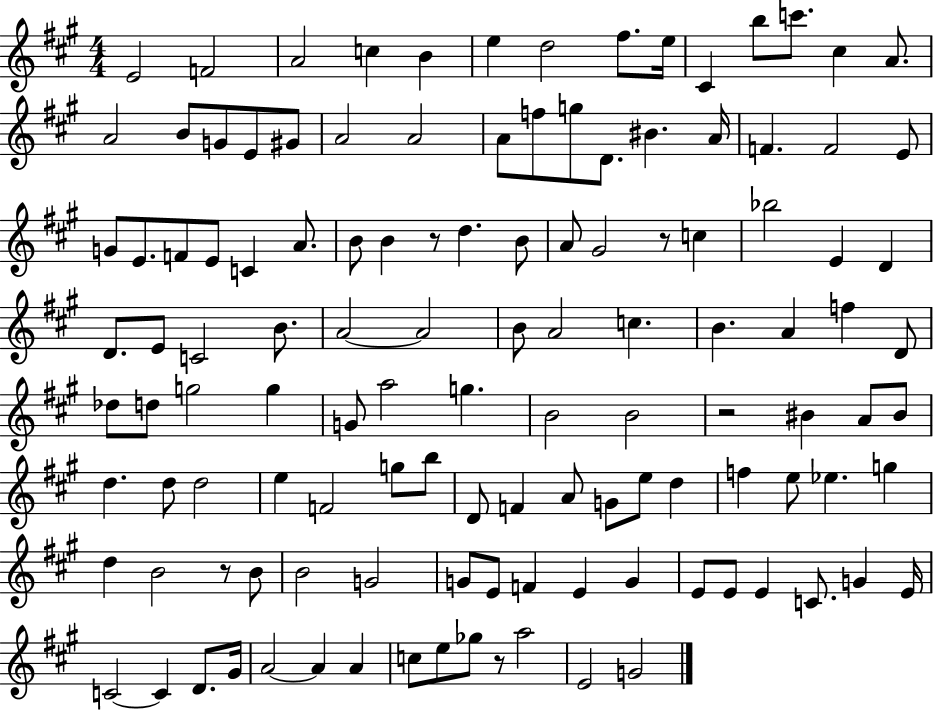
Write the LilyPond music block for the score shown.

{
  \clef treble
  \numericTimeSignature
  \time 4/4
  \key a \major
  e'2 f'2 | a'2 c''4 b'4 | e''4 d''2 fis''8. e''16 | cis'4 b''8 c'''8. cis''4 a'8. | \break a'2 b'8 g'8 e'8 gis'8 | a'2 a'2 | a'8 f''8 g''8 d'8. bis'4. a'16 | f'4. f'2 e'8 | \break g'8 e'8. f'8 e'8 c'4 a'8. | b'8 b'4 r8 d''4. b'8 | a'8 gis'2 r8 c''4 | bes''2 e'4 d'4 | \break d'8. e'8 c'2 b'8. | a'2~ a'2 | b'8 a'2 c''4. | b'4. a'4 f''4 d'8 | \break des''8 d''8 g''2 g''4 | g'8 a''2 g''4. | b'2 b'2 | r2 bis'4 a'8 bis'8 | \break d''4. d''8 d''2 | e''4 f'2 g''8 b''8 | d'8 f'4 a'8 g'8 e''8 d''4 | f''4 e''8 ees''4. g''4 | \break d''4 b'2 r8 b'8 | b'2 g'2 | g'8 e'8 f'4 e'4 g'4 | e'8 e'8 e'4 c'8. g'4 e'16 | \break c'2~ c'4 d'8. gis'16 | a'2~ a'4 a'4 | c''8 e''8 ges''8 r8 a''2 | e'2 g'2 | \break \bar "|."
}